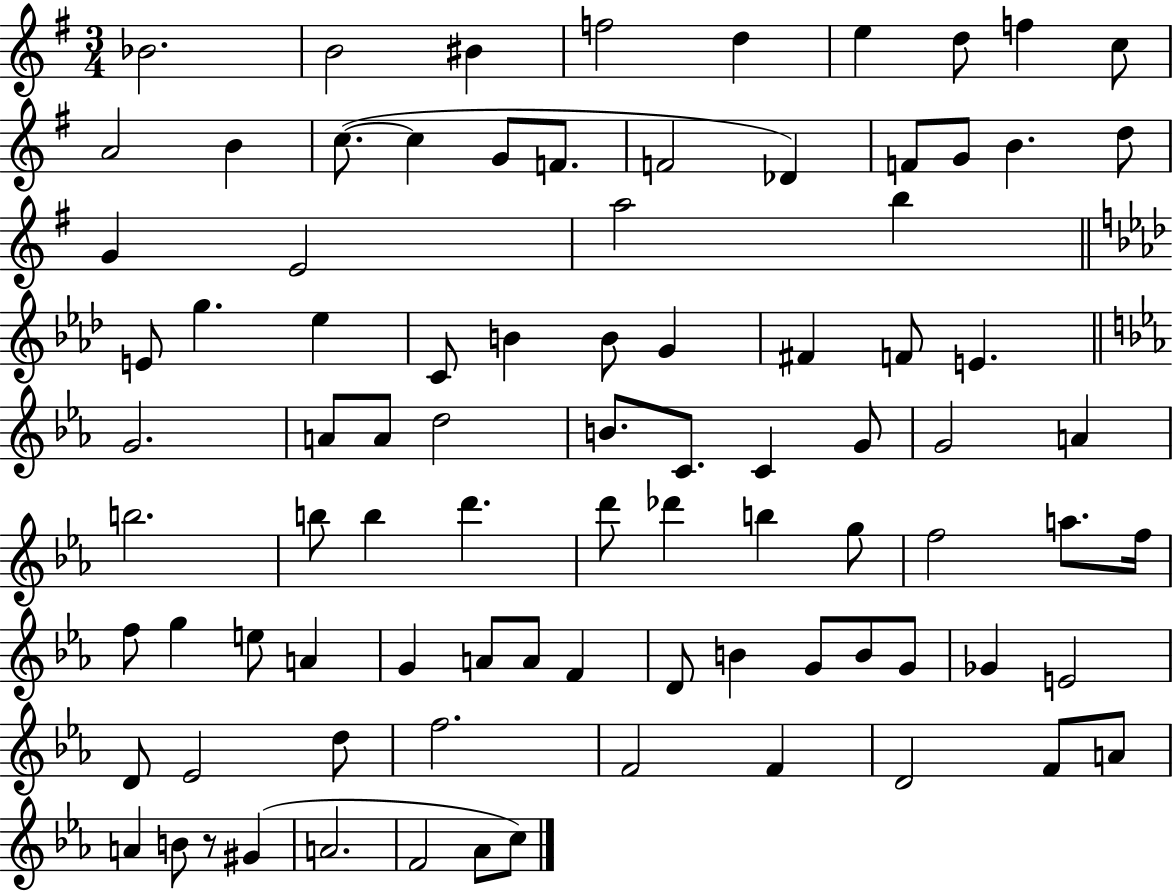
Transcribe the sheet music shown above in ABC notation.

X:1
T:
M:3/4
L:1/8
K:G
_B6 | B4 ^B2 | =f4 d2 | e2 d =f2 c |
A4 B2 | (c3/2- c2 G =F3/2 | =F4 _D2) | =F G B3 d |
G2 E4 | a4 b2 ||
K:Fm
=E g3 _e2 | C =B2 =B G2 | ^F2 =F =E3 ||
K:Eb
G6 | =A =A d4 | =B3/2 C3/2 C2 G | G4 =A2 |
=b6 | =b =b2 d'3 | d' _d'2 =b2 g | f4 =a3/2 f/2 |
f g2 =e =A2 | G2 =A =A F2 | D =B2 G =B G | _G2 =E4 |
D E4 d | f6 | F4 F2 | D4 F =A |
=A2 =B z (^G2 | =A6 | F4 A c) |]